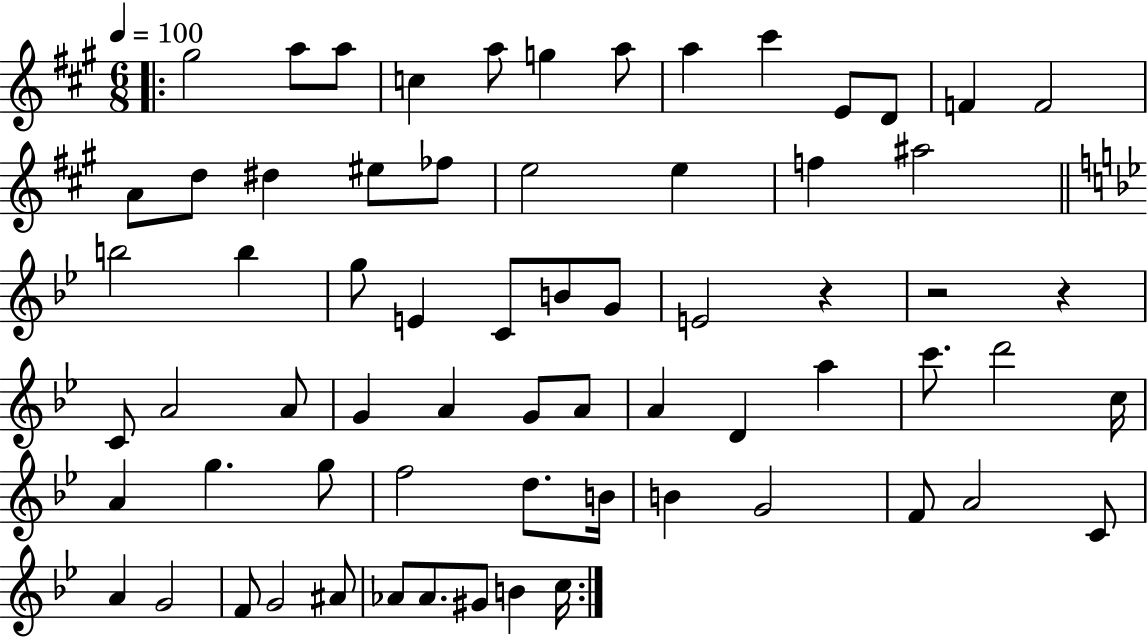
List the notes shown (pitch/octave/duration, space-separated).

G#5/h A5/e A5/e C5/q A5/e G5/q A5/e A5/q C#6/q E4/e D4/e F4/q F4/h A4/e D5/e D#5/q E#5/e Fb5/e E5/h E5/q F5/q A#5/h B5/h B5/q G5/e E4/q C4/e B4/e G4/e E4/h R/q R/h R/q C4/e A4/h A4/e G4/q A4/q G4/e A4/e A4/q D4/q A5/q C6/e. D6/h C5/s A4/q G5/q. G5/e F5/h D5/e. B4/s B4/q G4/h F4/e A4/h C4/e A4/q G4/h F4/e G4/h A#4/e Ab4/e Ab4/e. G#4/e B4/q C5/s